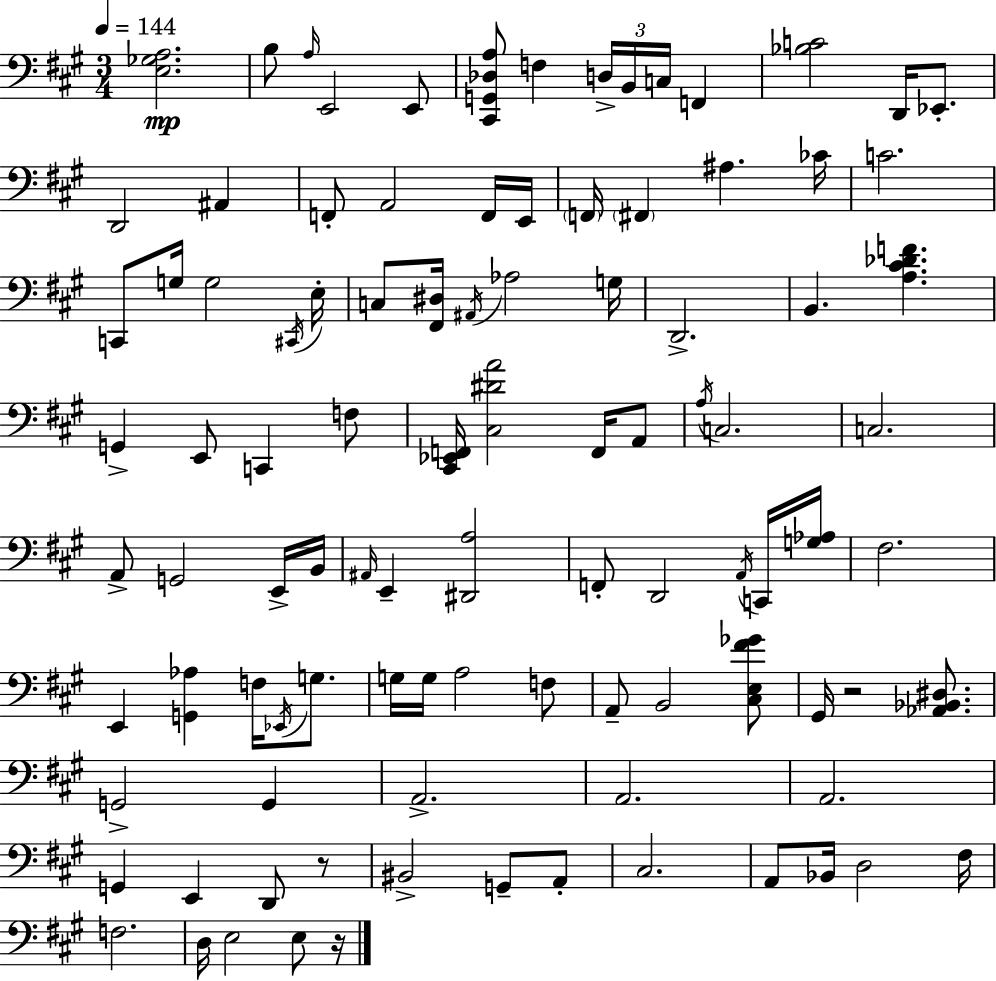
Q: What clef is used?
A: bass